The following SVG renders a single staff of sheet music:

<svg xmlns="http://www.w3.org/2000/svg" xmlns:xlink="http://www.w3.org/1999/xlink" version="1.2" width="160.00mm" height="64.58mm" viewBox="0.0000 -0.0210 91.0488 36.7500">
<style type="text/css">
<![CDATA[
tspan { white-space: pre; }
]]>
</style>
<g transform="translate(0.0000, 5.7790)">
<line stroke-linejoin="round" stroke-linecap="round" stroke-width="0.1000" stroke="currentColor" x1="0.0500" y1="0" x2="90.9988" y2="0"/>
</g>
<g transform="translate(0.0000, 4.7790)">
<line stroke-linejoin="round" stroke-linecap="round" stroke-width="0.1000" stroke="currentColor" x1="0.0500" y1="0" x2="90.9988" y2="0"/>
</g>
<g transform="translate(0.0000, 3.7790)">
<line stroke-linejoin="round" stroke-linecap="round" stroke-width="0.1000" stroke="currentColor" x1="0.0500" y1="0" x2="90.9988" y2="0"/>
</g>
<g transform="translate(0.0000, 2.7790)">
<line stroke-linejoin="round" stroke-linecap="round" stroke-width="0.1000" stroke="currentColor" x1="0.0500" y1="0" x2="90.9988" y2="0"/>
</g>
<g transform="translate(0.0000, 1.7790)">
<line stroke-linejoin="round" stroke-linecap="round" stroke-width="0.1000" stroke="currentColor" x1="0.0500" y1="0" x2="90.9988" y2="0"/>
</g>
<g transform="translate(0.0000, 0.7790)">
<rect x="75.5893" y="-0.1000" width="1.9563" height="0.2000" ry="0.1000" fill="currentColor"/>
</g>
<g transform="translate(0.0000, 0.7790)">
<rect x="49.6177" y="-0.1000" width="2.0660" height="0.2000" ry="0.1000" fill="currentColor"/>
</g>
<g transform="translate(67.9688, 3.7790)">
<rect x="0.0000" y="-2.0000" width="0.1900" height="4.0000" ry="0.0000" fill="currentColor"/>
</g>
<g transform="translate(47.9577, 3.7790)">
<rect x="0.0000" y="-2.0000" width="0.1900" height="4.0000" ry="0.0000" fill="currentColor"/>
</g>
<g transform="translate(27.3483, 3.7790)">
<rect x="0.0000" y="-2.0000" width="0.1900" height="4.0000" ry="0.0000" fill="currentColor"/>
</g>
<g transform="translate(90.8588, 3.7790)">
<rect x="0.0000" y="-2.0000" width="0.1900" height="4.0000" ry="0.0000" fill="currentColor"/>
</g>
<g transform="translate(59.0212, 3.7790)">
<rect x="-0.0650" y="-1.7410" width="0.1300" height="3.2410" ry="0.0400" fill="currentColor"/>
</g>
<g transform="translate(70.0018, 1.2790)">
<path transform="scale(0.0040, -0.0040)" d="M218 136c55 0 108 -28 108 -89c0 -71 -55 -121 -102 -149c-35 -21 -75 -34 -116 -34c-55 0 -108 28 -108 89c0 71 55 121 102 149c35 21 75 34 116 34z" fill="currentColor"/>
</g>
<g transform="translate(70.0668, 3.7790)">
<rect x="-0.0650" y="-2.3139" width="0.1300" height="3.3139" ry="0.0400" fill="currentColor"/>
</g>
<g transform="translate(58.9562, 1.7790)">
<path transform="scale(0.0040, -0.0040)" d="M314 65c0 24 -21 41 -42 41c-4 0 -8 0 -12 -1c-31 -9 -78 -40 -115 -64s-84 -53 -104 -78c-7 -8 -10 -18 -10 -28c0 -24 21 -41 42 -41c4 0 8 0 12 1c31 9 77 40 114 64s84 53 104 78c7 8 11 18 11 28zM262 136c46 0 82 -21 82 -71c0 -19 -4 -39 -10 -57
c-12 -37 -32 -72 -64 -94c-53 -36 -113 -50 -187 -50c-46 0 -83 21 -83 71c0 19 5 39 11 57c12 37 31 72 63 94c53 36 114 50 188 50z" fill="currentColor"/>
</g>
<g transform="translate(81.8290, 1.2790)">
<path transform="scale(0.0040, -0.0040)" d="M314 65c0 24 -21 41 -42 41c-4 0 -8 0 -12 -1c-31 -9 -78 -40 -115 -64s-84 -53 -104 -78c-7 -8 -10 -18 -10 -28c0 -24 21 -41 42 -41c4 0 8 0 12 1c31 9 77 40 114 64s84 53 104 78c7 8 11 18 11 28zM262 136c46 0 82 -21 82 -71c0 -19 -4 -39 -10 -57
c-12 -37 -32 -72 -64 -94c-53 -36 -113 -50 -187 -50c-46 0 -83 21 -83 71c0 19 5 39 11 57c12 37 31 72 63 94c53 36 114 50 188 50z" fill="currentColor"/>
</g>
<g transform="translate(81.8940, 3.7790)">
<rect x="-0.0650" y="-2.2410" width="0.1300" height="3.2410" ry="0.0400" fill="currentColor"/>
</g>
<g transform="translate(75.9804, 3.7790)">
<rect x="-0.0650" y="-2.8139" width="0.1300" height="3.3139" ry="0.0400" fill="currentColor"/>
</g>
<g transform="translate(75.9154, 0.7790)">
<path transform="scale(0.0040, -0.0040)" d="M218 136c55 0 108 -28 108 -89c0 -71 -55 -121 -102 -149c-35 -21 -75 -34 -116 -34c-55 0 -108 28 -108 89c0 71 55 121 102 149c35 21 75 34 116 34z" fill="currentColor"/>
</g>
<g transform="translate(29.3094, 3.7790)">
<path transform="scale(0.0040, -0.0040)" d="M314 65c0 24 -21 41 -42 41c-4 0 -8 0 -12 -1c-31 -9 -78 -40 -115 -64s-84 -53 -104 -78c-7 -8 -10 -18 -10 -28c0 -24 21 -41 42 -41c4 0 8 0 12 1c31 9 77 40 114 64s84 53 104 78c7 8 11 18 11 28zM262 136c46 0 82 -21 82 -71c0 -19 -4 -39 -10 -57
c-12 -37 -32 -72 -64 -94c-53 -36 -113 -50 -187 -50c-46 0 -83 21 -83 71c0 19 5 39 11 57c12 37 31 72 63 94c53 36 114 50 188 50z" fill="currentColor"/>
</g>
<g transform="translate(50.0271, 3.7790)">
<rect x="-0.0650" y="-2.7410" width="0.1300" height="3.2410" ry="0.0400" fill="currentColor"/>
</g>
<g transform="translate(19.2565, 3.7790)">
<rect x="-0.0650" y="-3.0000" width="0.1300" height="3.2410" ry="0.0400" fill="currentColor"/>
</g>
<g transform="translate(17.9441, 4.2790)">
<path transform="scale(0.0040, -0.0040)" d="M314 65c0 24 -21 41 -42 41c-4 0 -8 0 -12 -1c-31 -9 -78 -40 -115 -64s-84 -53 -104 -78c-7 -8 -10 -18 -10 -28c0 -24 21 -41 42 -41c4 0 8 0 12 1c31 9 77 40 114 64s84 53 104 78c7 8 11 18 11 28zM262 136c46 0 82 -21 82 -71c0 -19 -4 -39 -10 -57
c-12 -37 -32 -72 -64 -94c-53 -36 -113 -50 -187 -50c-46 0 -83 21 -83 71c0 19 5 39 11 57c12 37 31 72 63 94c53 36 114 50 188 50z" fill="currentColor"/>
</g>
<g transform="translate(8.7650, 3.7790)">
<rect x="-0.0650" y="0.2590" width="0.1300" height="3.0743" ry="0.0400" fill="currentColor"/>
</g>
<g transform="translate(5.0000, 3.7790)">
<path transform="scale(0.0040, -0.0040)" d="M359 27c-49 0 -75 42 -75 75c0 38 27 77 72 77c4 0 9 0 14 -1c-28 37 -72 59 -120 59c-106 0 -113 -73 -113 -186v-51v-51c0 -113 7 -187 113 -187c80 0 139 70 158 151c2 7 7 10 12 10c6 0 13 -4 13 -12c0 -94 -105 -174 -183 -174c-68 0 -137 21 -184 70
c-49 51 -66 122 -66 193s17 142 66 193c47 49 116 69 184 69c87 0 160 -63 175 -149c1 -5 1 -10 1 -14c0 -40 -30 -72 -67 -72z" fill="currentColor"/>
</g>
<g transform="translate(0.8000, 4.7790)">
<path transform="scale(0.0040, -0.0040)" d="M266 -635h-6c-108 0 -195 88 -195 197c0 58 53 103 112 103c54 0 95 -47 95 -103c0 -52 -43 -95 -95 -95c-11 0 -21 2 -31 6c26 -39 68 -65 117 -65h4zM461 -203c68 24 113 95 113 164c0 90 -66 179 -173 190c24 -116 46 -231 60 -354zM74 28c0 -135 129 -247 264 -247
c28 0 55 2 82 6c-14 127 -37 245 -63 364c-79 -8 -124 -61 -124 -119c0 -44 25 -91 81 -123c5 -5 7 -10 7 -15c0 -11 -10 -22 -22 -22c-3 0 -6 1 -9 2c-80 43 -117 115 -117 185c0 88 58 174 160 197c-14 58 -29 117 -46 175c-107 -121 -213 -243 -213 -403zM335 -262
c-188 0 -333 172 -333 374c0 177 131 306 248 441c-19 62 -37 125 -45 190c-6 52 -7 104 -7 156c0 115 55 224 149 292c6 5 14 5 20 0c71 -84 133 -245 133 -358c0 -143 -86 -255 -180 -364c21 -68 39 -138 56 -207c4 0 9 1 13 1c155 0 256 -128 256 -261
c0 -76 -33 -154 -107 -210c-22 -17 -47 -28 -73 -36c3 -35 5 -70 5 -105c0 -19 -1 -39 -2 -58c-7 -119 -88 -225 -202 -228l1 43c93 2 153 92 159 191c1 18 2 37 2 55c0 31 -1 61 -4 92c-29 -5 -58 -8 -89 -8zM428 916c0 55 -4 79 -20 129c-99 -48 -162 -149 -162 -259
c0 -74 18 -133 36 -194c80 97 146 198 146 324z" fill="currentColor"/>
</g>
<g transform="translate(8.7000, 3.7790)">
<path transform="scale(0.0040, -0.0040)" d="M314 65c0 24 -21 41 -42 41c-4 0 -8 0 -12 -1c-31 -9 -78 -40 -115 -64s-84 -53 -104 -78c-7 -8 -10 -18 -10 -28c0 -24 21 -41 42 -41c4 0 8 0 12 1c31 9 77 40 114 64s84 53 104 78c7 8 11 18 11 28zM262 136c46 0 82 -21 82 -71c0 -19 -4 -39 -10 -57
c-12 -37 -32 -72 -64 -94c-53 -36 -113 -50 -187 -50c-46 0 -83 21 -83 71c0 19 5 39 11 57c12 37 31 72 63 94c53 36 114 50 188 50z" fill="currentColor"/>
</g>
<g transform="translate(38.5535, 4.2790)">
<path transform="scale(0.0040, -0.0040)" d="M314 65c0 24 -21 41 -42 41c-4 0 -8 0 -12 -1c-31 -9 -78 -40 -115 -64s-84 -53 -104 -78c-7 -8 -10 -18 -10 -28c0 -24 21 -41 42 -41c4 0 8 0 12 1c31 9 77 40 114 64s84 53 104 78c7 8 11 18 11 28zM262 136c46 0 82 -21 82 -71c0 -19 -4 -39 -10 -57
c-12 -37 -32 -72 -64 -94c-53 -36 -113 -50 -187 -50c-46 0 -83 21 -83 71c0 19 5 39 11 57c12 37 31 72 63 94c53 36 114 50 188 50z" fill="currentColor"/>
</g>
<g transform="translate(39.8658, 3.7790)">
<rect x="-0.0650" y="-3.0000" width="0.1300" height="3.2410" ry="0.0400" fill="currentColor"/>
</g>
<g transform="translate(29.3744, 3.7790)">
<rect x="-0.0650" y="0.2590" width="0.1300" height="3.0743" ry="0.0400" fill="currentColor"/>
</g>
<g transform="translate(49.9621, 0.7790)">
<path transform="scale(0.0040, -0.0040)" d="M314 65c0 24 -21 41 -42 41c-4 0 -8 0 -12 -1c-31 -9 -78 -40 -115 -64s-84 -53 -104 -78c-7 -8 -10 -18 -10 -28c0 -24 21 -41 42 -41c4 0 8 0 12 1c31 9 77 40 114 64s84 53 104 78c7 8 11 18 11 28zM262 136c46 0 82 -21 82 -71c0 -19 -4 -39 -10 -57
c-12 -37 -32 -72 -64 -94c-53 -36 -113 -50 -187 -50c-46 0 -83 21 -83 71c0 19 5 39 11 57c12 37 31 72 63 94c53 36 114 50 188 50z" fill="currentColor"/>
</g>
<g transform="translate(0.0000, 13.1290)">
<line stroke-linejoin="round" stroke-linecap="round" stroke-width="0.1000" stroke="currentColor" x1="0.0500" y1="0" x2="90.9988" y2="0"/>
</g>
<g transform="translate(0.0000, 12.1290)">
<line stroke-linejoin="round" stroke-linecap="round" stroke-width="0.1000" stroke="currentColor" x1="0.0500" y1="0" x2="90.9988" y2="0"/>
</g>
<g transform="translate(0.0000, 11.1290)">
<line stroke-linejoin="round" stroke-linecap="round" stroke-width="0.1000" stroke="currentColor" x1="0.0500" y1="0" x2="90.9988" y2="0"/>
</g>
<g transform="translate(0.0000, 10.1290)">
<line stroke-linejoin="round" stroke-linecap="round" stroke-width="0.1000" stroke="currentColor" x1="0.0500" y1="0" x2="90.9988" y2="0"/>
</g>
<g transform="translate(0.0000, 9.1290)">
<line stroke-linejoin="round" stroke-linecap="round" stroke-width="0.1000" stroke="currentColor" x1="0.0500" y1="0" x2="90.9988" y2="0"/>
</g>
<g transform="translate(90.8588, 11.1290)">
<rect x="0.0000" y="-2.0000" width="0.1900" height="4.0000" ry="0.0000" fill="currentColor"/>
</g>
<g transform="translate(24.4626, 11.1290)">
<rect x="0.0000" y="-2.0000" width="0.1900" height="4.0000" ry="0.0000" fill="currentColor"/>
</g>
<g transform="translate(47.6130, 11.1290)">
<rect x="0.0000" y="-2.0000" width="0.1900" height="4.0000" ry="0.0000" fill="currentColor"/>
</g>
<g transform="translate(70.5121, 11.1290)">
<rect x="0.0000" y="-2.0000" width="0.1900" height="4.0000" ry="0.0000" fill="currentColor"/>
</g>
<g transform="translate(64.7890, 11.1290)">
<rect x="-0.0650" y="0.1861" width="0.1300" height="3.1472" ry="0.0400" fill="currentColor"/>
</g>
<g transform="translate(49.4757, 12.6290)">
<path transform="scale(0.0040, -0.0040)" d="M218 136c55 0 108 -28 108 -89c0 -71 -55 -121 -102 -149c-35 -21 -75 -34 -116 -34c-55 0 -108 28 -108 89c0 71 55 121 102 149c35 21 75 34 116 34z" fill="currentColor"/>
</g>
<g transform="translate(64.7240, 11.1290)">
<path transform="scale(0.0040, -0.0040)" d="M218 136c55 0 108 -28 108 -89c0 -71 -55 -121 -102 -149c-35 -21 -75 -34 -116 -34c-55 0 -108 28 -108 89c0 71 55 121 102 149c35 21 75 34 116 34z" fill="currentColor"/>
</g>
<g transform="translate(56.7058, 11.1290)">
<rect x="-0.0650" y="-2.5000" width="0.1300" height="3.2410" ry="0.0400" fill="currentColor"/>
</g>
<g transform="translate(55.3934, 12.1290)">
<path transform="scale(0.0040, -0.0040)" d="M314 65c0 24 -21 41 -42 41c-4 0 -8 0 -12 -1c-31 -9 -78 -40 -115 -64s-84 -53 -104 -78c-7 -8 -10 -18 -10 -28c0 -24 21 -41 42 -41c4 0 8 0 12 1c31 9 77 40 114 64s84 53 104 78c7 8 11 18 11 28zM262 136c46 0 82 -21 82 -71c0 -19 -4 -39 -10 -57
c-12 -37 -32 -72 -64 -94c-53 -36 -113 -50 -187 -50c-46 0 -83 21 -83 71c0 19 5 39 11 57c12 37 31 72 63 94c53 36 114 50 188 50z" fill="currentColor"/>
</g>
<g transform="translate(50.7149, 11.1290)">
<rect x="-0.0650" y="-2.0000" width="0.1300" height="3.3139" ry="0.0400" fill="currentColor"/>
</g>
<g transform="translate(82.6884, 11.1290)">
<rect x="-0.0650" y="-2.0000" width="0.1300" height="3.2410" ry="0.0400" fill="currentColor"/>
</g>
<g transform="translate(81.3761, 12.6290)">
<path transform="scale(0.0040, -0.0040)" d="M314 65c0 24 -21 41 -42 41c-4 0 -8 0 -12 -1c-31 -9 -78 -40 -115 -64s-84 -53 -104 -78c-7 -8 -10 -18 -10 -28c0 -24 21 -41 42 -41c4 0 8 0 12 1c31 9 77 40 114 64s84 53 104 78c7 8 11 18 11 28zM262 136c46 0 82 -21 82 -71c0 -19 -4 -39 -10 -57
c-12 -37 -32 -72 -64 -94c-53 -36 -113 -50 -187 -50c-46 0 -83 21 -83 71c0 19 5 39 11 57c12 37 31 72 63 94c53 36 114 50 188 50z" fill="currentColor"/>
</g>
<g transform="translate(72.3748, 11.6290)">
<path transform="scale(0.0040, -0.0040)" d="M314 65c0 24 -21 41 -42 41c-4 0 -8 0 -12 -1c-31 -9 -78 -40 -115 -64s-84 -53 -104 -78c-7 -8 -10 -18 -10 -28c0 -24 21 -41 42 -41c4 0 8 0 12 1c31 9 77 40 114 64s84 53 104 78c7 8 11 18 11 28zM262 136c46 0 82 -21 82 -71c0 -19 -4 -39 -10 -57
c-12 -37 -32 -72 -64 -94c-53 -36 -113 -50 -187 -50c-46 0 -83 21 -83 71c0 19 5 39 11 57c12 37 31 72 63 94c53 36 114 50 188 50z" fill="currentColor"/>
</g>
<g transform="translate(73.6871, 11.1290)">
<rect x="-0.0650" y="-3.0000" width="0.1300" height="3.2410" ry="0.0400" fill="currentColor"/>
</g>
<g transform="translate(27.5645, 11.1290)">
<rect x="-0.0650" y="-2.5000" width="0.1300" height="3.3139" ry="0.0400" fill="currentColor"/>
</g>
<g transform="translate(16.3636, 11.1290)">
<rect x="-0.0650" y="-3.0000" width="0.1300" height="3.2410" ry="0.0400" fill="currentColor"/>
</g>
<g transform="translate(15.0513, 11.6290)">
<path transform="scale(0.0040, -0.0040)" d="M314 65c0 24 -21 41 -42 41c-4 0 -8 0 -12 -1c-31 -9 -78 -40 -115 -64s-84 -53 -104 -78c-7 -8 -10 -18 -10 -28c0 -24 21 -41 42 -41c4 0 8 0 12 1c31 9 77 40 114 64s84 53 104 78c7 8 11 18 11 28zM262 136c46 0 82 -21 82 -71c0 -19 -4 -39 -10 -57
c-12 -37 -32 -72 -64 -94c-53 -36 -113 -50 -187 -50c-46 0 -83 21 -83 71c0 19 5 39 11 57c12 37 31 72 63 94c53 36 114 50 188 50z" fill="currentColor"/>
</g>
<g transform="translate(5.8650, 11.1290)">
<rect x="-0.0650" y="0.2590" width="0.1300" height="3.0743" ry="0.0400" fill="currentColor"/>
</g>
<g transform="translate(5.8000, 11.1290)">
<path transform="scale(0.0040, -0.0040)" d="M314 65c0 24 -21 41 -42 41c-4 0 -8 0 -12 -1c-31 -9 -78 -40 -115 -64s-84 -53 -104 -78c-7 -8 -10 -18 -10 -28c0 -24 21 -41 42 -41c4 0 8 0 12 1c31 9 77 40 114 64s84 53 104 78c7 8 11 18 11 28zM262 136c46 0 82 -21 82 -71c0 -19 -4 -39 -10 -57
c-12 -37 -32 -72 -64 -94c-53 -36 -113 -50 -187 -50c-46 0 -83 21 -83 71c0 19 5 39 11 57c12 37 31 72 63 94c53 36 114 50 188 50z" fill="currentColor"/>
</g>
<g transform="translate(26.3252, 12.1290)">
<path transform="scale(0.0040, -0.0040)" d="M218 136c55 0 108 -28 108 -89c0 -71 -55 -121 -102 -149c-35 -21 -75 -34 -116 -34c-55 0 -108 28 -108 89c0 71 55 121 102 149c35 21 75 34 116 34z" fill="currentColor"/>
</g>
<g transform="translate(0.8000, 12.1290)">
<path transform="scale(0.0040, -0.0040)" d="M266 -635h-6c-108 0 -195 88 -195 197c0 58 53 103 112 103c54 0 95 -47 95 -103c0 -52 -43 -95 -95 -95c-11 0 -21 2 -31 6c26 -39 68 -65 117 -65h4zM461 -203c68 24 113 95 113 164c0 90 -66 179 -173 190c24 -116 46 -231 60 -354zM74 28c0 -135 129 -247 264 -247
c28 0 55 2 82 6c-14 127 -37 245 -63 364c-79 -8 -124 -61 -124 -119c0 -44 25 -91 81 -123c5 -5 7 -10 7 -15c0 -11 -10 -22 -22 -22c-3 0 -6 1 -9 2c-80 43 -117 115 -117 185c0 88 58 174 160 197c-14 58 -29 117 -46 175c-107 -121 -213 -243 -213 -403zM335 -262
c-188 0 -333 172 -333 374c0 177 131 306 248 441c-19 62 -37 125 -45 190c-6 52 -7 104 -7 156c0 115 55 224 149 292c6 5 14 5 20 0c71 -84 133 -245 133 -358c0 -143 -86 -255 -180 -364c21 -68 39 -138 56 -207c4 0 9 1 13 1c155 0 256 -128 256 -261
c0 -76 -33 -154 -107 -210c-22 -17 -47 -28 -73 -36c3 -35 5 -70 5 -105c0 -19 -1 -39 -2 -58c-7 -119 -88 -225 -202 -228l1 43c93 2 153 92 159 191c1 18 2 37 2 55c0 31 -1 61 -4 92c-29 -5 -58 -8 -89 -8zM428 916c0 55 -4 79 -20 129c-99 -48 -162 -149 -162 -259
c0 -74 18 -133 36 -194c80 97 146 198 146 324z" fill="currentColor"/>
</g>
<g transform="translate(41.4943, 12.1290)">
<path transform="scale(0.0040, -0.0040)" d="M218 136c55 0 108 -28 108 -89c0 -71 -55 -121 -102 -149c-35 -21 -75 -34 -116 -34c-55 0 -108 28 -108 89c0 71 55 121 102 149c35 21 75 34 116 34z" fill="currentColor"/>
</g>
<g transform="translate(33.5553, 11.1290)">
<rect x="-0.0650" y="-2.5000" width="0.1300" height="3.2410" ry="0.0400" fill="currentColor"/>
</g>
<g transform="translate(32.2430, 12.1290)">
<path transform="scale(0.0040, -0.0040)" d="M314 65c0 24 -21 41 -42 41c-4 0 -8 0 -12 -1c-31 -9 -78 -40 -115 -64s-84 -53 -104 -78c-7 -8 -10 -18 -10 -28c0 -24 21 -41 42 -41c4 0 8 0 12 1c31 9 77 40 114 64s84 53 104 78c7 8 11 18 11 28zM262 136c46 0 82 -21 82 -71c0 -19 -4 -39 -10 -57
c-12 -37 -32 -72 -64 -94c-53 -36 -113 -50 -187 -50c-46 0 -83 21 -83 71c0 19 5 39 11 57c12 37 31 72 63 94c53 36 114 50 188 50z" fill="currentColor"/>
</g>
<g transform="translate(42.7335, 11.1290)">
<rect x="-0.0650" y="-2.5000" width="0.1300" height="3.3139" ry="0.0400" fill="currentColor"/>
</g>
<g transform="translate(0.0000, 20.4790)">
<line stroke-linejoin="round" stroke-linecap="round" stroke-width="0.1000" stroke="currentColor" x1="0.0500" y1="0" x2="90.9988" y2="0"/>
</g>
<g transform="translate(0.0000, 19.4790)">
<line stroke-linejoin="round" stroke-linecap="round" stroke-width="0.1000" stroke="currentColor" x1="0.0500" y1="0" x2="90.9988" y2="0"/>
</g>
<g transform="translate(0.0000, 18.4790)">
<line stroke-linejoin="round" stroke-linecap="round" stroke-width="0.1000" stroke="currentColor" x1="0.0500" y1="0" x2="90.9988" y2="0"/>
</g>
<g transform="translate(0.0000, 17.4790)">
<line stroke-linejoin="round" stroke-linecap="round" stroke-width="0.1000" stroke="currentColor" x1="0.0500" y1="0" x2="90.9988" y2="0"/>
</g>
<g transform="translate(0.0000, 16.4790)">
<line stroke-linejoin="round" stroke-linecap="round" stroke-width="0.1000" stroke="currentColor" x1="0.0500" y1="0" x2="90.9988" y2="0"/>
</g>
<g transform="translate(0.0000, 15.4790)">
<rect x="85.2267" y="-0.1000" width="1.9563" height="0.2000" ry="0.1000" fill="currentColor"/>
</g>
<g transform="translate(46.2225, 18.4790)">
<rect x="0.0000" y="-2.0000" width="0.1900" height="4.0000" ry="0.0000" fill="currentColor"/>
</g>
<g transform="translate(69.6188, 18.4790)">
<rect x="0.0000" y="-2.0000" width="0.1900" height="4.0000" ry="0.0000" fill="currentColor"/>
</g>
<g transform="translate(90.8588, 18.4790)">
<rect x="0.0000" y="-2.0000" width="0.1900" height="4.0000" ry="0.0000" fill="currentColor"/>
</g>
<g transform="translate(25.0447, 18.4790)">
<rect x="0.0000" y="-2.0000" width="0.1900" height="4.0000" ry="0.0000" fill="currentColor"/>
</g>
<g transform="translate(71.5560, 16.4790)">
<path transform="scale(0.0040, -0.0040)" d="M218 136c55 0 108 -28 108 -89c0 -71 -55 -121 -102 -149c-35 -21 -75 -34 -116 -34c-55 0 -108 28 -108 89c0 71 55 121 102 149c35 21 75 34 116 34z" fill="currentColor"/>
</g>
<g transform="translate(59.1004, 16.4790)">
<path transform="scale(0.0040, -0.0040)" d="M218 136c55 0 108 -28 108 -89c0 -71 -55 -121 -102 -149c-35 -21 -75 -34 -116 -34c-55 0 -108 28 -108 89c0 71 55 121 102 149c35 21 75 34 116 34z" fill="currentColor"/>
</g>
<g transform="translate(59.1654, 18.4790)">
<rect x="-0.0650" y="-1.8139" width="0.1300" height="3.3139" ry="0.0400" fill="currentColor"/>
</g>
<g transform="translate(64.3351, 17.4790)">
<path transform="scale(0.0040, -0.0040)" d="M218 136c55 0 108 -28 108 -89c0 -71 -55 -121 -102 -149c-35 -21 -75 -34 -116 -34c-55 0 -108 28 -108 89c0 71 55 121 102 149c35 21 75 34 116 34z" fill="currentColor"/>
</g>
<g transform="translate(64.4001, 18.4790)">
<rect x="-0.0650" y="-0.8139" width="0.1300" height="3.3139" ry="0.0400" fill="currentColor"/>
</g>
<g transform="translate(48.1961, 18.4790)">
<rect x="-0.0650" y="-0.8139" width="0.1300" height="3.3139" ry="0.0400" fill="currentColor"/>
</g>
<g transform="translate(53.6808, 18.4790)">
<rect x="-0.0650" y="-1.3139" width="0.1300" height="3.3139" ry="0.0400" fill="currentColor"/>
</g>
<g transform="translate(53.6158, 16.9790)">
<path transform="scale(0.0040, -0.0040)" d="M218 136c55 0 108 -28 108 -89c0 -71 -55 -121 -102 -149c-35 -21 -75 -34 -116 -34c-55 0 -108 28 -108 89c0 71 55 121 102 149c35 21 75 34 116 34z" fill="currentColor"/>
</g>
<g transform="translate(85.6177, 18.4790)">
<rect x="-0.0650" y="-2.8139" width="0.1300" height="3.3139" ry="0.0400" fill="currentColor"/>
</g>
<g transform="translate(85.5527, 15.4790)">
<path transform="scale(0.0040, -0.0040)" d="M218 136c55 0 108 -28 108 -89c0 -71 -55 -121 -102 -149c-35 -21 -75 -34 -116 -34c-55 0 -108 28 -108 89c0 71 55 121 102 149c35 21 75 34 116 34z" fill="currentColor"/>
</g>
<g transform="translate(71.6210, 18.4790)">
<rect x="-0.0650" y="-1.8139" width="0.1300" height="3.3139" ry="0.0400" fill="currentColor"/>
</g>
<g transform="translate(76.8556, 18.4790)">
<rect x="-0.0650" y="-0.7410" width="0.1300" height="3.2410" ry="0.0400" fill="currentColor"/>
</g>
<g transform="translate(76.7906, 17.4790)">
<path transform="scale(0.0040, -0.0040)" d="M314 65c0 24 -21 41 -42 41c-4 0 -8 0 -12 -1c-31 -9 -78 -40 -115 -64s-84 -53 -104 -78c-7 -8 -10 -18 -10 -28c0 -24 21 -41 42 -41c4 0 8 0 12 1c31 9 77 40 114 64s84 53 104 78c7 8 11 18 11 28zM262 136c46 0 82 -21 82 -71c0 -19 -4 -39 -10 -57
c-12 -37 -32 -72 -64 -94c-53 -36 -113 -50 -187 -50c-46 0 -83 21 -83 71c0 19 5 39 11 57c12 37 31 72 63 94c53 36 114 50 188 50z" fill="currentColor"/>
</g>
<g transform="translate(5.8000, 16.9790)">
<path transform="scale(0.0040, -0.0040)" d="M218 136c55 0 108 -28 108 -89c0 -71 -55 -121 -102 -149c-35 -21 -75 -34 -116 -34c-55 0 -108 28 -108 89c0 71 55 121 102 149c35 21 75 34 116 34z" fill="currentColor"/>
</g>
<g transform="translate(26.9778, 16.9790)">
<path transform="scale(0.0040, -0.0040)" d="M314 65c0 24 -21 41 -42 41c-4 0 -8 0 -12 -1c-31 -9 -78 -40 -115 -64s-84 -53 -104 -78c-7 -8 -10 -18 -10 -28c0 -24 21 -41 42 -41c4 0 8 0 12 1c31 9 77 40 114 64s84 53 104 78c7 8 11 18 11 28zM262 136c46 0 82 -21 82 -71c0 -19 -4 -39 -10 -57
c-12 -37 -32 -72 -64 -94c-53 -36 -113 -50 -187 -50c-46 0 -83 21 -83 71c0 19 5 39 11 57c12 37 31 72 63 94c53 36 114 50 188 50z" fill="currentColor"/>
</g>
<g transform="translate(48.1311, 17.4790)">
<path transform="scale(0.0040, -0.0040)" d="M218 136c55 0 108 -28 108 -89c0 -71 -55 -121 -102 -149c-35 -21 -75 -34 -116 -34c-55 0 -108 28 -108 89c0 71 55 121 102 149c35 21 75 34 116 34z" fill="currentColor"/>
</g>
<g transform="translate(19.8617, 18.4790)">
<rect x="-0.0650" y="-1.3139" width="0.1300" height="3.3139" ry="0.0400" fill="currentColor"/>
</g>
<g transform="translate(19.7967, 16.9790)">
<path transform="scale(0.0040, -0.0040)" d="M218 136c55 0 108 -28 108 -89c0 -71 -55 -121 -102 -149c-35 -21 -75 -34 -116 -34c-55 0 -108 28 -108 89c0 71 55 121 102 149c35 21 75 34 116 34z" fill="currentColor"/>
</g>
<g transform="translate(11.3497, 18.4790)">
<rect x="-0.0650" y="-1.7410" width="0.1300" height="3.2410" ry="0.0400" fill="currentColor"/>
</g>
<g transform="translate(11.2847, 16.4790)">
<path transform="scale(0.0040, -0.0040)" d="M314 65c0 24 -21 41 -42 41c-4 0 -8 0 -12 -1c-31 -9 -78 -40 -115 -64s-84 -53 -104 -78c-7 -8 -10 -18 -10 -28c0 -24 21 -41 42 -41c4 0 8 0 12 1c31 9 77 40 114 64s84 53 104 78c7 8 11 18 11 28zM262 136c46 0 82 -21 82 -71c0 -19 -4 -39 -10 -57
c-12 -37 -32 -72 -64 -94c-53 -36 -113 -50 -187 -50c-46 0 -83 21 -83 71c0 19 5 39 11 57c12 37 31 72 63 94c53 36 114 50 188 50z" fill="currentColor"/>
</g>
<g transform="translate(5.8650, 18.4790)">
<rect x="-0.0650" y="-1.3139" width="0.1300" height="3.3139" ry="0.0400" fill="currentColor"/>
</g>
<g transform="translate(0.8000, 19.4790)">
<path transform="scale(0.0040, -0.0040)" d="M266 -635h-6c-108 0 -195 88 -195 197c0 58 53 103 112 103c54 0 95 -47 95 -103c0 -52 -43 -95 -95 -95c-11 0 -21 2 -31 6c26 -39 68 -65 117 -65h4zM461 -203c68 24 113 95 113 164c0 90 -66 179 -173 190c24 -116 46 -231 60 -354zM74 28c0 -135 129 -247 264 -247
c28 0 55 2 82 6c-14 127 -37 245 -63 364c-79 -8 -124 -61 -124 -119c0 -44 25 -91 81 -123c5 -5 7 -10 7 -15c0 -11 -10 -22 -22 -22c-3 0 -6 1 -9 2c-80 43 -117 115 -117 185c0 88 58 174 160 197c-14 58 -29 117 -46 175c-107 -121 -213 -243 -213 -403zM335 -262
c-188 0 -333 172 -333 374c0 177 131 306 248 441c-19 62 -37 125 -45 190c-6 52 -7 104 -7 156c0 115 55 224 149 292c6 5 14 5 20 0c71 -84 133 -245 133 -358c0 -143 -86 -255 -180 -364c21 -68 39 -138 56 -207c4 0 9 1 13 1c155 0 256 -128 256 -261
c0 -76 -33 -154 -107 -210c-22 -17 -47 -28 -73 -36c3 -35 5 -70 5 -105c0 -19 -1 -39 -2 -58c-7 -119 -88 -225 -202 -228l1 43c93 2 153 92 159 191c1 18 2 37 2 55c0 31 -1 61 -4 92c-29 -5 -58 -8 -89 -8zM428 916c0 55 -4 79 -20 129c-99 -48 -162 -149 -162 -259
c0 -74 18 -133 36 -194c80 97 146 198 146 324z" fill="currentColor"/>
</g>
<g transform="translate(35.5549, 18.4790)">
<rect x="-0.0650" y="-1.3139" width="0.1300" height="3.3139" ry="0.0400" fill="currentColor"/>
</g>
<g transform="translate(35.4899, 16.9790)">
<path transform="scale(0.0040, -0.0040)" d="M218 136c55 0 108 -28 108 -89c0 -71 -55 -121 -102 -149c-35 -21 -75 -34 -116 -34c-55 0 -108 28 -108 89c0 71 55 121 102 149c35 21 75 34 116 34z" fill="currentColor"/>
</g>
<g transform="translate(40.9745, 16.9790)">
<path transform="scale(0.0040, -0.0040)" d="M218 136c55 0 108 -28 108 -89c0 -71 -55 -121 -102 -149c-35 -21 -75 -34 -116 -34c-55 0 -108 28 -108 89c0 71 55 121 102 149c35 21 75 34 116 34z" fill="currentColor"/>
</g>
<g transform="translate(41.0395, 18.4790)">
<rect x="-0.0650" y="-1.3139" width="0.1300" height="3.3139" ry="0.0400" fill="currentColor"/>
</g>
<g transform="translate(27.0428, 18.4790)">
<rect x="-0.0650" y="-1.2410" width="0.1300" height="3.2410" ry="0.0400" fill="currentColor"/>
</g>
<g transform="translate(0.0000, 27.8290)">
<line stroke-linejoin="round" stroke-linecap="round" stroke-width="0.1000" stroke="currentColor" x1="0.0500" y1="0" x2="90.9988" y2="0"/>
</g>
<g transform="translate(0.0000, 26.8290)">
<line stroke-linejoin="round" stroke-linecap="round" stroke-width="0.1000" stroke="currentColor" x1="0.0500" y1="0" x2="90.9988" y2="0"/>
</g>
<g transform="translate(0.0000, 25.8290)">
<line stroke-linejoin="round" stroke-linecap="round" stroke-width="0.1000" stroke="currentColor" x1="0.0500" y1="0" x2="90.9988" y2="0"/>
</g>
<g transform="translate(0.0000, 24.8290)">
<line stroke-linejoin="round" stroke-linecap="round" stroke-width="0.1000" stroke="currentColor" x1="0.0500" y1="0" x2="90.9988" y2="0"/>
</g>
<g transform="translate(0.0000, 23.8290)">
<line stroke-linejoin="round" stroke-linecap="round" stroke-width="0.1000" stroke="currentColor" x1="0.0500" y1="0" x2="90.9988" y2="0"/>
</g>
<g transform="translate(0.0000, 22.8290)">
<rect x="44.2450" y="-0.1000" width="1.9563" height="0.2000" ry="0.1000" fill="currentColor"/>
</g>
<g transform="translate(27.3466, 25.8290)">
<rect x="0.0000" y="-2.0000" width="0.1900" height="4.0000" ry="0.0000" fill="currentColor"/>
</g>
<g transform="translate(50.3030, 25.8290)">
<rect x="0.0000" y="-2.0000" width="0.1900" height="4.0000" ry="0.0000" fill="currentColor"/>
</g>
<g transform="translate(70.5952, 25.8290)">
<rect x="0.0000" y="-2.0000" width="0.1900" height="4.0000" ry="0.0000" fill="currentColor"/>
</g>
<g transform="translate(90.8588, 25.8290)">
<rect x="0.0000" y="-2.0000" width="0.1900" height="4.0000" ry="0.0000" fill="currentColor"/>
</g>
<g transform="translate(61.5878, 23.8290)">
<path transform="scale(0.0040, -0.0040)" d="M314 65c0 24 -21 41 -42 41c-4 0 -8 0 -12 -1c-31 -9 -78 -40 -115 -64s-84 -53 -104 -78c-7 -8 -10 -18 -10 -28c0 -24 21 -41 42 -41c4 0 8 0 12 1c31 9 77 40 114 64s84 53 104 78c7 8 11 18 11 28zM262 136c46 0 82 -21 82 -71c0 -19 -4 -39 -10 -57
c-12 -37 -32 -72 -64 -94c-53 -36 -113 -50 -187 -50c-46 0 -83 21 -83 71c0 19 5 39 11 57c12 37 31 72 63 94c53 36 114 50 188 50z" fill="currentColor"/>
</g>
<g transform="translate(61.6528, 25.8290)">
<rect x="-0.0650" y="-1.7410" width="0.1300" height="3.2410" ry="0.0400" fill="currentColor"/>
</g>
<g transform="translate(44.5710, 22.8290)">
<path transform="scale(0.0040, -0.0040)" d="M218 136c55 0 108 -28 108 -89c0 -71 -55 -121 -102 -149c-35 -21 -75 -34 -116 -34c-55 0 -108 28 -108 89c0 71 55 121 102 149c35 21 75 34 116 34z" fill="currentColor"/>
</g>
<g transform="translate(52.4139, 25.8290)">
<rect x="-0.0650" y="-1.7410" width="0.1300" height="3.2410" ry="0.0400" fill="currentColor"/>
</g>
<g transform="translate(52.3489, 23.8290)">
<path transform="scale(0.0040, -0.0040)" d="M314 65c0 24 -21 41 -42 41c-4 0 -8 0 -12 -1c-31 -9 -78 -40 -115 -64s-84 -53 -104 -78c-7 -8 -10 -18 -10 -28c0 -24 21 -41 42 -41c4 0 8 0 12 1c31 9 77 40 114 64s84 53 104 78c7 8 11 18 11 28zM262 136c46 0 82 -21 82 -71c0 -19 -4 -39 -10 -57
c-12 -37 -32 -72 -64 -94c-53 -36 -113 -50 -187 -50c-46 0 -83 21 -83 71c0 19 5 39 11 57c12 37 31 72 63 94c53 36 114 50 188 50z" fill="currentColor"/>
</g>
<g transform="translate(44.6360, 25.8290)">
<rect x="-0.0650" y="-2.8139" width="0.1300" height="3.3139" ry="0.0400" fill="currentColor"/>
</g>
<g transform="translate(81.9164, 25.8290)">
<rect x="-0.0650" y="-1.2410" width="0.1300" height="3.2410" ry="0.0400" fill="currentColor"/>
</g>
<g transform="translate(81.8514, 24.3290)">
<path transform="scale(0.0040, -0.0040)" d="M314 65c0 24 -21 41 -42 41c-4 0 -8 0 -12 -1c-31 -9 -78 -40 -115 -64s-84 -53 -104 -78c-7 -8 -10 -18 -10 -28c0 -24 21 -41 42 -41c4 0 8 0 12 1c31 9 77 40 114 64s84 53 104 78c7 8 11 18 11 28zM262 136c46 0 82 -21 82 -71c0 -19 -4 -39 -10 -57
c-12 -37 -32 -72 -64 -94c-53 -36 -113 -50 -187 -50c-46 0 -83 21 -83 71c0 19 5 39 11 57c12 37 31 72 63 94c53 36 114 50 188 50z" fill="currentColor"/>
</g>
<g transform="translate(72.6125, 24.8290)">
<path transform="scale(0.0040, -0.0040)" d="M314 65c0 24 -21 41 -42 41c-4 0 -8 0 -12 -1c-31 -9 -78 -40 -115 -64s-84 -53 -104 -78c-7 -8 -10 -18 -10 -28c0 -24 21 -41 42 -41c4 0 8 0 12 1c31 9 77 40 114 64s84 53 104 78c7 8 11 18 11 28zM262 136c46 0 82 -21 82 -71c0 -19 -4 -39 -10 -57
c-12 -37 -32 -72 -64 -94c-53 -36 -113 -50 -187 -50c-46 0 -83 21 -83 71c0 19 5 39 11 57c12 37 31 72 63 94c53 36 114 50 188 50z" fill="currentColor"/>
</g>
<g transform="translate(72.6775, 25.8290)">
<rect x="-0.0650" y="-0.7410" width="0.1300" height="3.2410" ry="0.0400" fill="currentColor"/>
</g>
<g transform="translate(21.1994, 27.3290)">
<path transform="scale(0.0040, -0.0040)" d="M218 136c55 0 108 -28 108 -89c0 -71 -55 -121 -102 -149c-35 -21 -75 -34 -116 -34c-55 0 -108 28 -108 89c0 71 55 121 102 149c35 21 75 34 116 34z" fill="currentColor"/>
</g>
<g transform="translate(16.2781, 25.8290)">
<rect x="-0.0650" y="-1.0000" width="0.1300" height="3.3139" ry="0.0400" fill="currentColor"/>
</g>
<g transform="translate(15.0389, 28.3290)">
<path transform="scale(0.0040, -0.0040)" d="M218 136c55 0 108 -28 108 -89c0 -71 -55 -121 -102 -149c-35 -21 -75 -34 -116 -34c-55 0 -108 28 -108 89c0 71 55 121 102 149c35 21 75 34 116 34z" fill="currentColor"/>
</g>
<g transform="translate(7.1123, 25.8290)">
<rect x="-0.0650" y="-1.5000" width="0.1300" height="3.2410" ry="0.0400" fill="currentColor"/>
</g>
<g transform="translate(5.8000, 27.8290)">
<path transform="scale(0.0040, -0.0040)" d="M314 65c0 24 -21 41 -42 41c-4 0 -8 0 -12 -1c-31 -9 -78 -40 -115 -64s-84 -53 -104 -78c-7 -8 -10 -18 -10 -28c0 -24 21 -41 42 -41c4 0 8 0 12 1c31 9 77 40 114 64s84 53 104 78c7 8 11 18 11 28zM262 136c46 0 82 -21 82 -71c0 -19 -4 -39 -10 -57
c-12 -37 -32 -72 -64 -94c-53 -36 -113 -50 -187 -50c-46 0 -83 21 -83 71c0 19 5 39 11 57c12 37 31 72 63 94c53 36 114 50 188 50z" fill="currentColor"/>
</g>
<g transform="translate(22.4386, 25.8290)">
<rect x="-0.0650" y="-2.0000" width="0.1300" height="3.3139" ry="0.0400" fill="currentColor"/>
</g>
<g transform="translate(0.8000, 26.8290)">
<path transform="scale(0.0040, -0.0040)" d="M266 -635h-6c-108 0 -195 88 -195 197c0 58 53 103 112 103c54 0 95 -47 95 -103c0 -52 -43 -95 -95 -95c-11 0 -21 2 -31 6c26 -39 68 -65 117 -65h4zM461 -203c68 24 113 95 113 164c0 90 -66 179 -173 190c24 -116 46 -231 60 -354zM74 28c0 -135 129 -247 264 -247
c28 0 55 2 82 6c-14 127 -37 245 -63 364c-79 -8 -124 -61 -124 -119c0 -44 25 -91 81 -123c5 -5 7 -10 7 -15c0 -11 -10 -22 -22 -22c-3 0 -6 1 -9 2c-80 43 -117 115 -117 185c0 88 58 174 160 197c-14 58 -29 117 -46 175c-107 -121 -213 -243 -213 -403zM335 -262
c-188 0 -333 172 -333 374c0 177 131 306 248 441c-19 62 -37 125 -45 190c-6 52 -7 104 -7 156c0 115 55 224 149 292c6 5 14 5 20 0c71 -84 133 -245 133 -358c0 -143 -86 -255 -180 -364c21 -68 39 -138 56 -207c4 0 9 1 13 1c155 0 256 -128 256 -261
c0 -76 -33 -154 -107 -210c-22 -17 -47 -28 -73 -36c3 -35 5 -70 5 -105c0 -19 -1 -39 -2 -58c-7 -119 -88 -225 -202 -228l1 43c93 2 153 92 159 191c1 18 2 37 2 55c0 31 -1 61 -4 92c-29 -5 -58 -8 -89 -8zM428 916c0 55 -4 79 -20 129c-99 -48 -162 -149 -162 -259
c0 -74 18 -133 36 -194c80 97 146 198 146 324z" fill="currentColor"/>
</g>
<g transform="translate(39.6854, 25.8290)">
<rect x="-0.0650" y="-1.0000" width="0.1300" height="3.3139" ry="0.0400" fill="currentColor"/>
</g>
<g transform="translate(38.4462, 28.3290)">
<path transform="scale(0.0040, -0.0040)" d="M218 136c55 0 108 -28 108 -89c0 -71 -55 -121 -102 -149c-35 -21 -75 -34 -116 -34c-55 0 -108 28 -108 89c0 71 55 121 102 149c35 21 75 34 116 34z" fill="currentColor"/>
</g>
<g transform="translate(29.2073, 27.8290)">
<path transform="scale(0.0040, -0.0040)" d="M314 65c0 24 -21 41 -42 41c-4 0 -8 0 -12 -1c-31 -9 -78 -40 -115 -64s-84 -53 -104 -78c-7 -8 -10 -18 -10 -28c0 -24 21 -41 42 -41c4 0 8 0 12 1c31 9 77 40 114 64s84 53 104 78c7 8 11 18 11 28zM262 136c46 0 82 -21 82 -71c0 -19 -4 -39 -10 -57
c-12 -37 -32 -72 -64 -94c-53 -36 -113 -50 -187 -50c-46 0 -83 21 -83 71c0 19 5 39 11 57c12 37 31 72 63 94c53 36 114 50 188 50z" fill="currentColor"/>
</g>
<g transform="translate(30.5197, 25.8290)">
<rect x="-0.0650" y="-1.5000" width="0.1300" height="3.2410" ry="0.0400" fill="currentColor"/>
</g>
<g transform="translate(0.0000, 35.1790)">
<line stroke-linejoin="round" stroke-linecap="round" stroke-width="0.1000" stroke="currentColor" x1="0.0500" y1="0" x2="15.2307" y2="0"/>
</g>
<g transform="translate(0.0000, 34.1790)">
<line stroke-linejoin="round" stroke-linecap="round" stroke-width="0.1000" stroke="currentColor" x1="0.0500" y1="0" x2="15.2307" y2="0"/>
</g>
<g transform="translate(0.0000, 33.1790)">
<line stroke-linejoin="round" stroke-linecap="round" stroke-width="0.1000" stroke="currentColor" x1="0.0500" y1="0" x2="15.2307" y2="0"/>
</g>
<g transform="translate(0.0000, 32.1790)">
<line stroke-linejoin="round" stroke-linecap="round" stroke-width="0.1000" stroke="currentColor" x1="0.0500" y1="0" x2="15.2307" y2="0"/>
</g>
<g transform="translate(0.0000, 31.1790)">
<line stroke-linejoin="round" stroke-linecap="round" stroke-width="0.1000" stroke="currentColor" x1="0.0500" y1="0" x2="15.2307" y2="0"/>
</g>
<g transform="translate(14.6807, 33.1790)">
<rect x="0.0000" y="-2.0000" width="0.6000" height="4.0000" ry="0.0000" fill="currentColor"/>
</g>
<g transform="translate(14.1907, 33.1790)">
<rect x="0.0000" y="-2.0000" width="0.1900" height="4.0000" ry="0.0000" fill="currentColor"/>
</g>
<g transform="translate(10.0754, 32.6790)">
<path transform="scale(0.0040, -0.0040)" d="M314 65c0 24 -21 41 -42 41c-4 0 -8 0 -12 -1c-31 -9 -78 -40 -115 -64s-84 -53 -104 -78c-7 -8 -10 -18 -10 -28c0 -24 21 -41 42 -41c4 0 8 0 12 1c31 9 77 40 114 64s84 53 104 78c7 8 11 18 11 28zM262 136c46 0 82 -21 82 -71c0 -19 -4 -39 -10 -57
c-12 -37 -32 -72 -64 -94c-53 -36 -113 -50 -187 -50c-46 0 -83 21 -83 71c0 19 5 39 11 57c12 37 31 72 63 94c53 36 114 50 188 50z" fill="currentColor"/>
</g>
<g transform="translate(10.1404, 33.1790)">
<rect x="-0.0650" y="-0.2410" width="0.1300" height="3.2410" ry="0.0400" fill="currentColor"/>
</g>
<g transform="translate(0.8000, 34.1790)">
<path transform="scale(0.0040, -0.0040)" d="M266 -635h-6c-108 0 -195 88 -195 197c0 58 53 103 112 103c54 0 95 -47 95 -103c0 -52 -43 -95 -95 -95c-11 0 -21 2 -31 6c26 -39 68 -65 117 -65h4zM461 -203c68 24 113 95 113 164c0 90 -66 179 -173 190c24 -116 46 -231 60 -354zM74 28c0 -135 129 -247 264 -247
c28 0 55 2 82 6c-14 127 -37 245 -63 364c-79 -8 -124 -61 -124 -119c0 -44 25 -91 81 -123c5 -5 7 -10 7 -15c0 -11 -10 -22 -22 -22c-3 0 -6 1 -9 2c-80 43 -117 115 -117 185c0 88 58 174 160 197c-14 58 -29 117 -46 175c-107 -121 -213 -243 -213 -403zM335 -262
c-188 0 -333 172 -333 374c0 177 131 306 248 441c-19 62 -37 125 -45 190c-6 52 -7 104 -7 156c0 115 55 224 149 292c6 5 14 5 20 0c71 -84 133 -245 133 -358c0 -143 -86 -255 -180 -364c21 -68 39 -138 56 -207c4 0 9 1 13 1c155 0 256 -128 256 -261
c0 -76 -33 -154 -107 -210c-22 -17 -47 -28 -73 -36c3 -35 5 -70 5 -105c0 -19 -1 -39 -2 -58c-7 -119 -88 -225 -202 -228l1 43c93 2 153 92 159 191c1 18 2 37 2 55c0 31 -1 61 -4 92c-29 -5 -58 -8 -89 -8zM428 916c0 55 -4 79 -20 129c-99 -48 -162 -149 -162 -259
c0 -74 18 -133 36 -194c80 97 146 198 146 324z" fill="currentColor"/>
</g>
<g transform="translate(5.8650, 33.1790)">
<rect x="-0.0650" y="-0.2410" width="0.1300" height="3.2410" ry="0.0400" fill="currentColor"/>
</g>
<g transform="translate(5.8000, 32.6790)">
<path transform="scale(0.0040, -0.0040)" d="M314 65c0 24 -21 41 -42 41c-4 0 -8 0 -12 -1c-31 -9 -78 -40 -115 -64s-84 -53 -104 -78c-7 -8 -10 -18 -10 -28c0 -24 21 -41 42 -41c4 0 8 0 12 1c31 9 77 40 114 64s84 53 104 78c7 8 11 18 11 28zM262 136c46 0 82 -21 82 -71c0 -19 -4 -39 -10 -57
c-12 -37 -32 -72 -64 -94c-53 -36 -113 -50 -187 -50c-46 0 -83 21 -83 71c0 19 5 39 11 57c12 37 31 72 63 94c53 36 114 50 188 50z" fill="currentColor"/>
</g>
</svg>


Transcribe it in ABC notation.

X:1
T:
M:C
L:1/8
K:C
B4 A4 | B4 A4 | a4 f4 | g2 a2 g4 |
B4 A4 | G2 G4 G2 | F2 G4 B2 | A4 F4 |
e2 f4 e2 | e4 e2 e2 | d2 e2 f2 d2 | f2 d4 a2 |
E4 D2 F2 | E4 D2 a2 | f4 f4 | d4 e4 |
c4 c4 |]